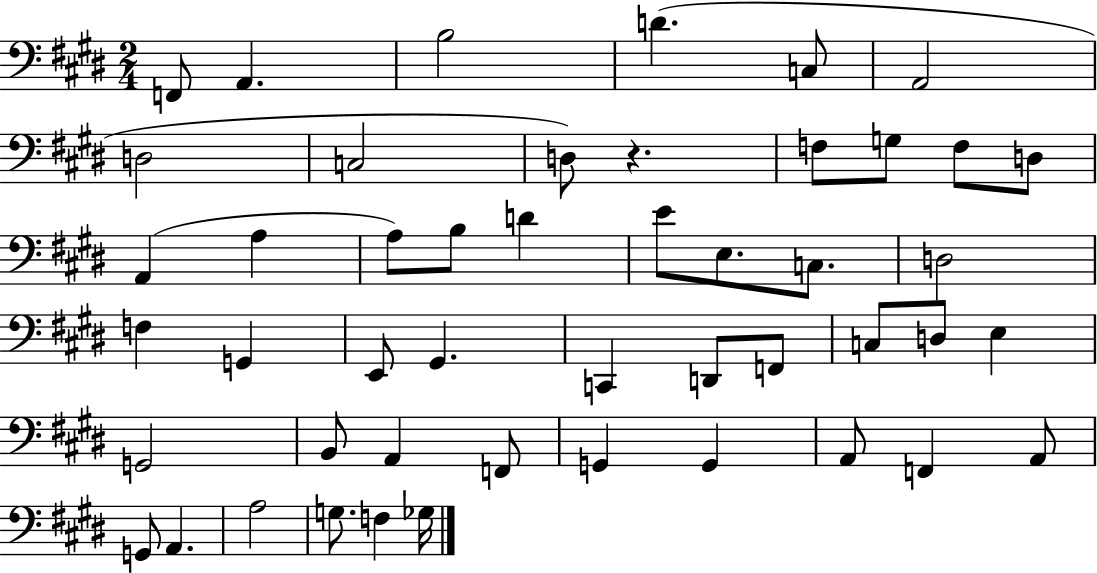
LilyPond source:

{
  \clef bass
  \numericTimeSignature
  \time 2/4
  \key e \major
  f,8 a,4. | b2 | d'4.( c8 | a,2 | \break d2 | c2 | d8) r4. | f8 g8 f8 d8 | \break a,4( a4 | a8) b8 d'4 | e'8 e8. c8. | d2 | \break f4 g,4 | e,8 gis,4. | c,4 d,8 f,8 | c8 d8 e4 | \break g,2 | b,8 a,4 f,8 | g,4 g,4 | a,8 f,4 a,8 | \break g,8 a,4. | a2 | g8. f4 ges16 | \bar "|."
}